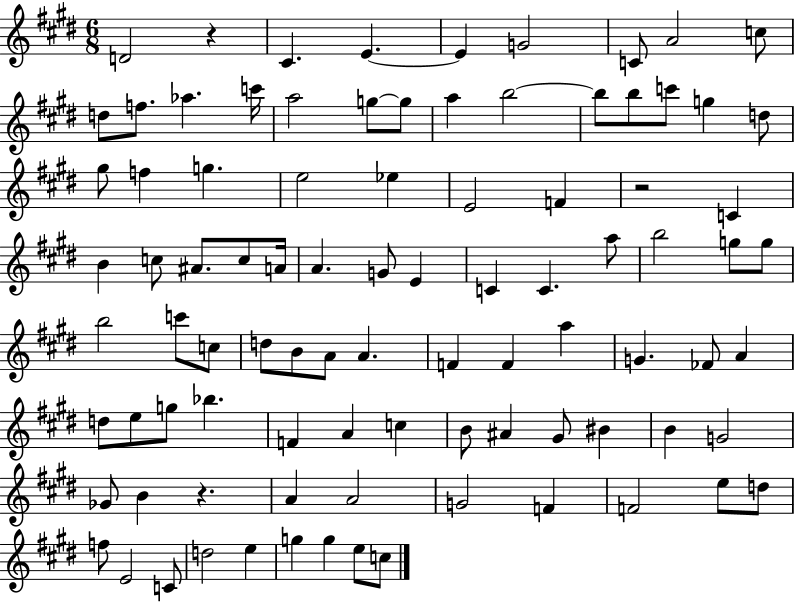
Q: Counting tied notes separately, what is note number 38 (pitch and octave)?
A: E4